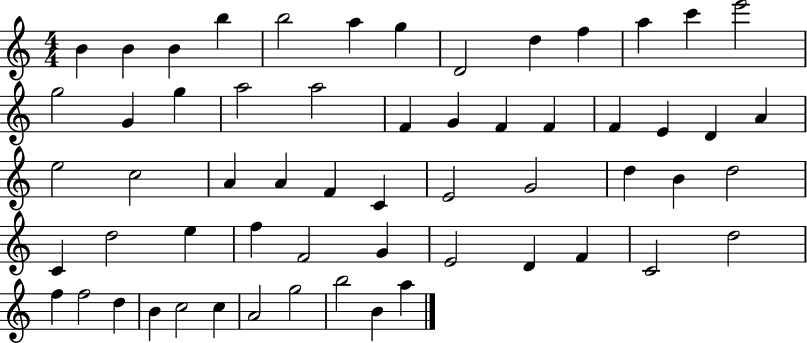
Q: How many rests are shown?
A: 0